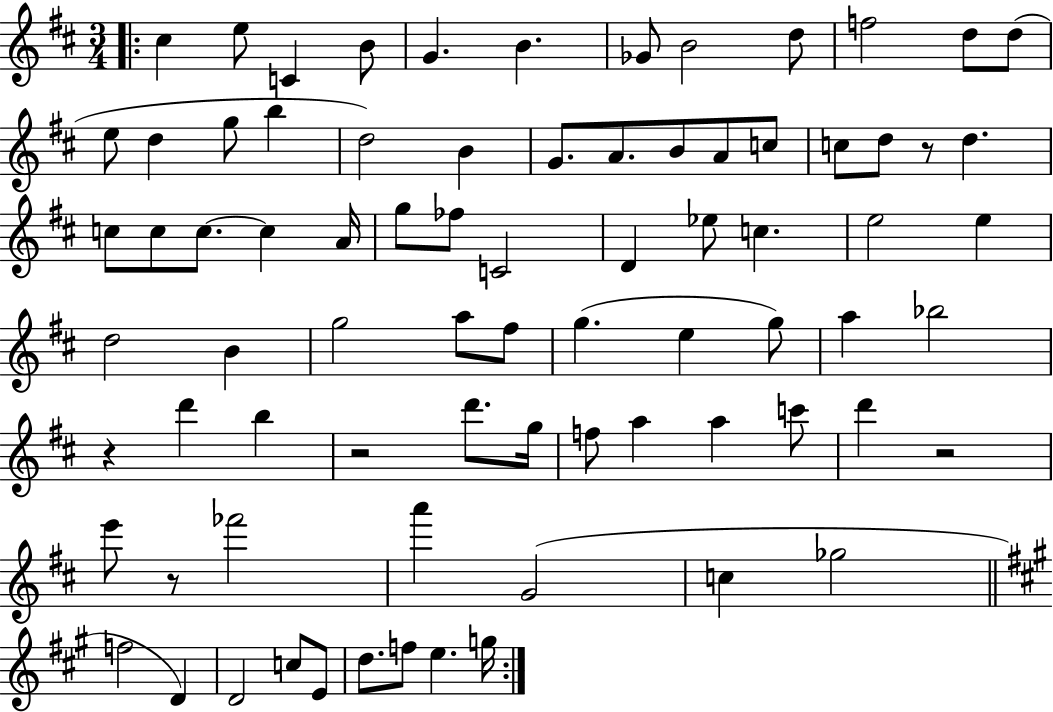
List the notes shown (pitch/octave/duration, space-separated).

C#5/q E5/e C4/q B4/e G4/q. B4/q. Gb4/e B4/h D5/e F5/h D5/e D5/e E5/e D5/q G5/e B5/q D5/h B4/q G4/e. A4/e. B4/e A4/e C5/e C5/e D5/e R/e D5/q. C5/e C5/e C5/e. C5/q A4/s G5/e Fb5/e C4/h D4/q Eb5/e C5/q. E5/h E5/q D5/h B4/q G5/h A5/e F#5/e G5/q. E5/q G5/e A5/q Bb5/h R/q D6/q B5/q R/h D6/e. G5/s F5/e A5/q A5/q C6/e D6/q R/h E6/e R/e Fb6/h A6/q G4/h C5/q Gb5/h F5/h D4/q D4/h C5/e E4/e D5/e. F5/e E5/q. G5/s